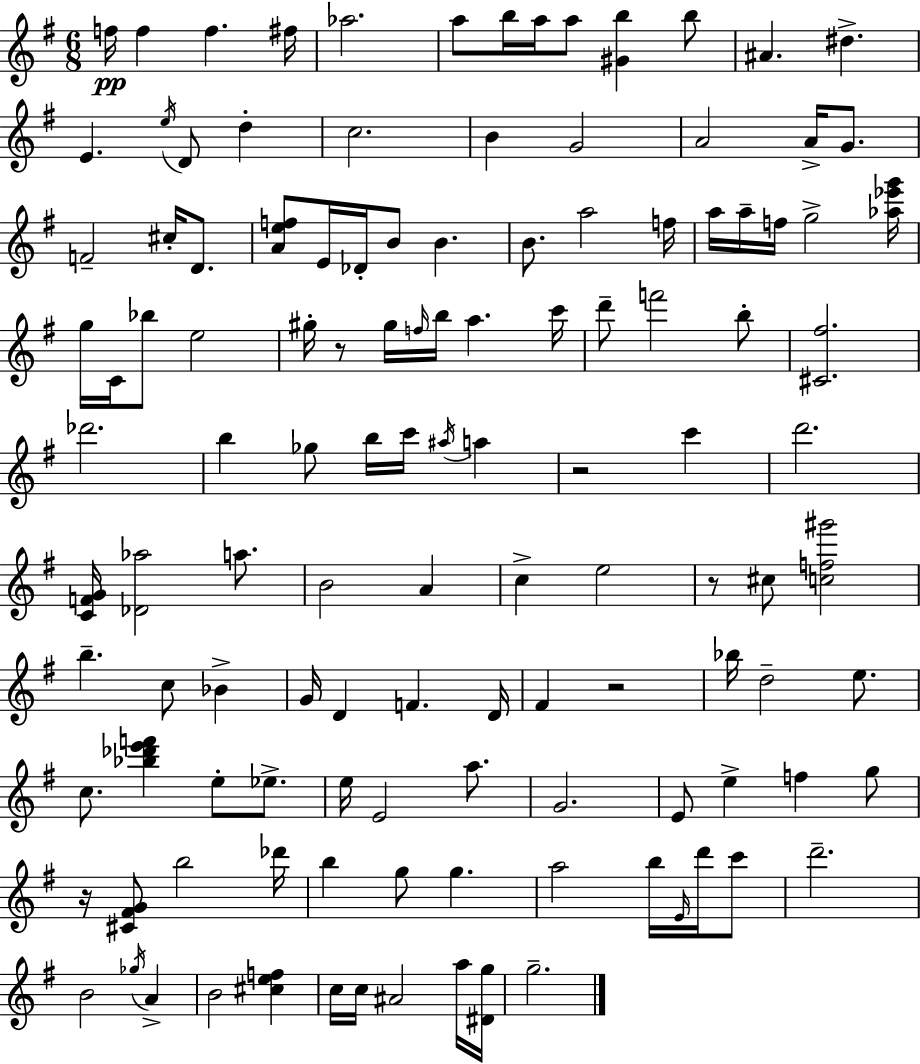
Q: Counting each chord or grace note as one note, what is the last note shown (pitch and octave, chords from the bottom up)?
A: G5